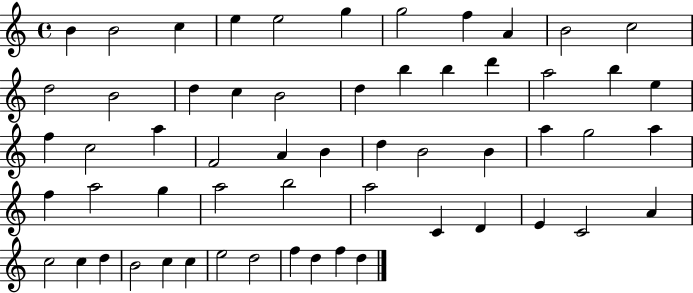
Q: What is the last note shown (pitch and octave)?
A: D5